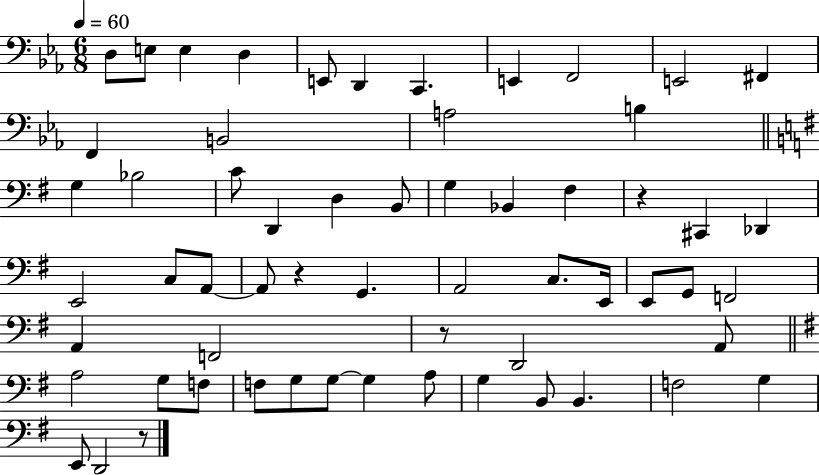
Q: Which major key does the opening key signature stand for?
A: Eb major